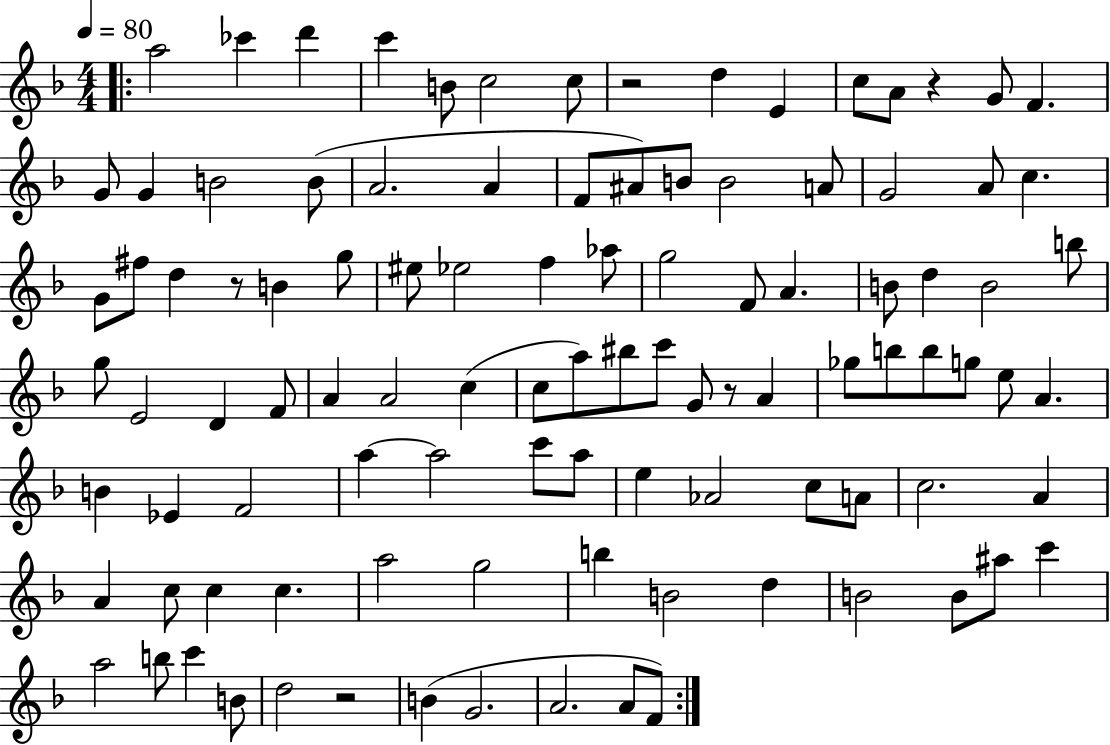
X:1
T:
M:4/4
L:1/8
Q:1/4=80
K:F
|: a4 _c'2 d'2 | c'2 =B c4 c | z4 d2 E2 | c A z2 G F3 |
G G2 =B4 (=B | A6 A2 | F ^A) =B =B4 =A | G4 A c3 |
G ^f d2 z =B2 g | ^e _e4 f2 _a | g4 F A3 | =B d2 =B4 =b |
g E4 D2 F | A2 A4 (c2 | c a) ^b c' G z A2 | _g =b =b =g e A3 |
=B2 _E2 F4 | a2- a4 c' a | e2 _A4 c =A | c6 A2 |
A2 c c2 c3 | a4 g4 | =b2 =B4 d2 | =B4 =B ^a c'2 |
a4 =b c'2 =B | d4 z4 | (=B2 G6 | A6 A F) :|